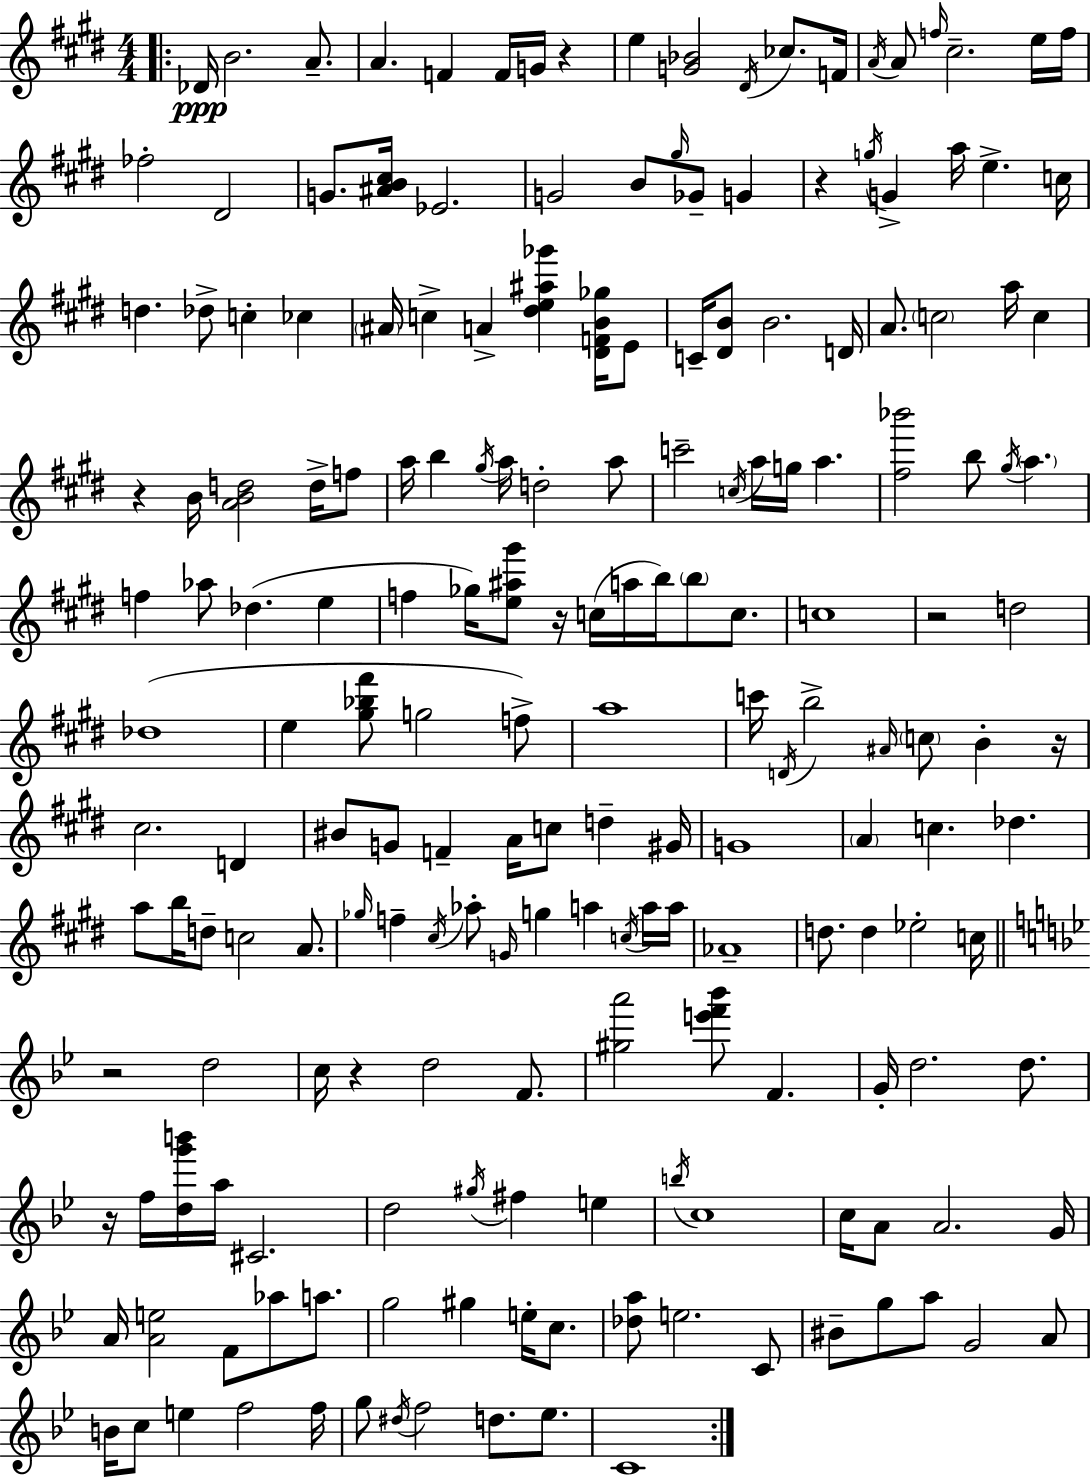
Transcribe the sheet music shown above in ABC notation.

X:1
T:
M:4/4
L:1/8
K:E
|: !ppp!_D/2 B6 !tenuto!A3/2 | A3 =F2 =F/2 =G/2 z2 | e2 [=G_B]4 {/D/2} _c3/2 =F/2 | {/A/2} A {=f/2} !tenuto!c6 e/2 =f/2 |
._f4 D4 | =G3/2 [^ABc]/2 _E6 | =G4 B {^g/2} !tenuto!_G =G2 | z2 {/=g/2} !accent!=G2 a/2 !accent!e3 =c/2 |
=d3 !accent!_d .=c2 _c2 | ^A/2 !accent!=c2 !accent!=A2 [de^a_g']2 [D=FB_g]/2 E | !tenuto!=C/2 [DB] B6 =D/2 | A3/2 =c4 a/2 =c2 |
z2 B/2 [AB=d]4 !accent!=d/2 =f | a/2 b2 {/g/2} a/2 .=d4 a | !tenuto!=c'4 {/=c/2} a/2 =g/2 a3 | [f_b']4 =b {/g/2} a3 |
=f2 _a (_d3 e2 | =f2 _g/2) [e^a^g'] z/2 (=c/2 =a/2 b/2) b =c3/2 | =c8 | z4 =d4 |
(_d8 | e2 [g_bf'] =g4 !accent!=f) | a8 | =c'/2 {/=D/2} !accent!b4 {^A/2} =c .B2 z/2 |
c6 =D2 | ^B =G !tenuto!=F2 A/2 =c !tenuto!=d2 ^G/2 | =G8 | A2 =c3 _d3 |
a b/2 !tenuto!=d =c4 A3/2 | {_g/2} !tenuto!=f2 {/c/2} ._a {=G/2} =g2 =a2 {/=c/2} =a/2 =a/2 | !tenuto!_A8 | =d3/2 =d2 ._e4 =c/2 ||
K:Gm
z4 d4 | c/2 z2 d4 F3/2 | [^ga']4 [=e'f'b'] F3 | .G/2 d6 d3/2 |
z/2 f/2 [dg'=b']/2 a/2 ^C6 | d4 {/^g/2} ^f2 =e2 | {/=b/2} c8 | c/2 A A6 G/2 |
A/2 [A=e]4 F _a =a3/2 | g4 ^g2 .=e/2 c3/2 | [_da] =e6 C | !tenuto!^B g a G4 A |
=B/2 c =e2 f4 f/2 | g {/^d/2} f4 =d3/2 e3/2 | C8 :|